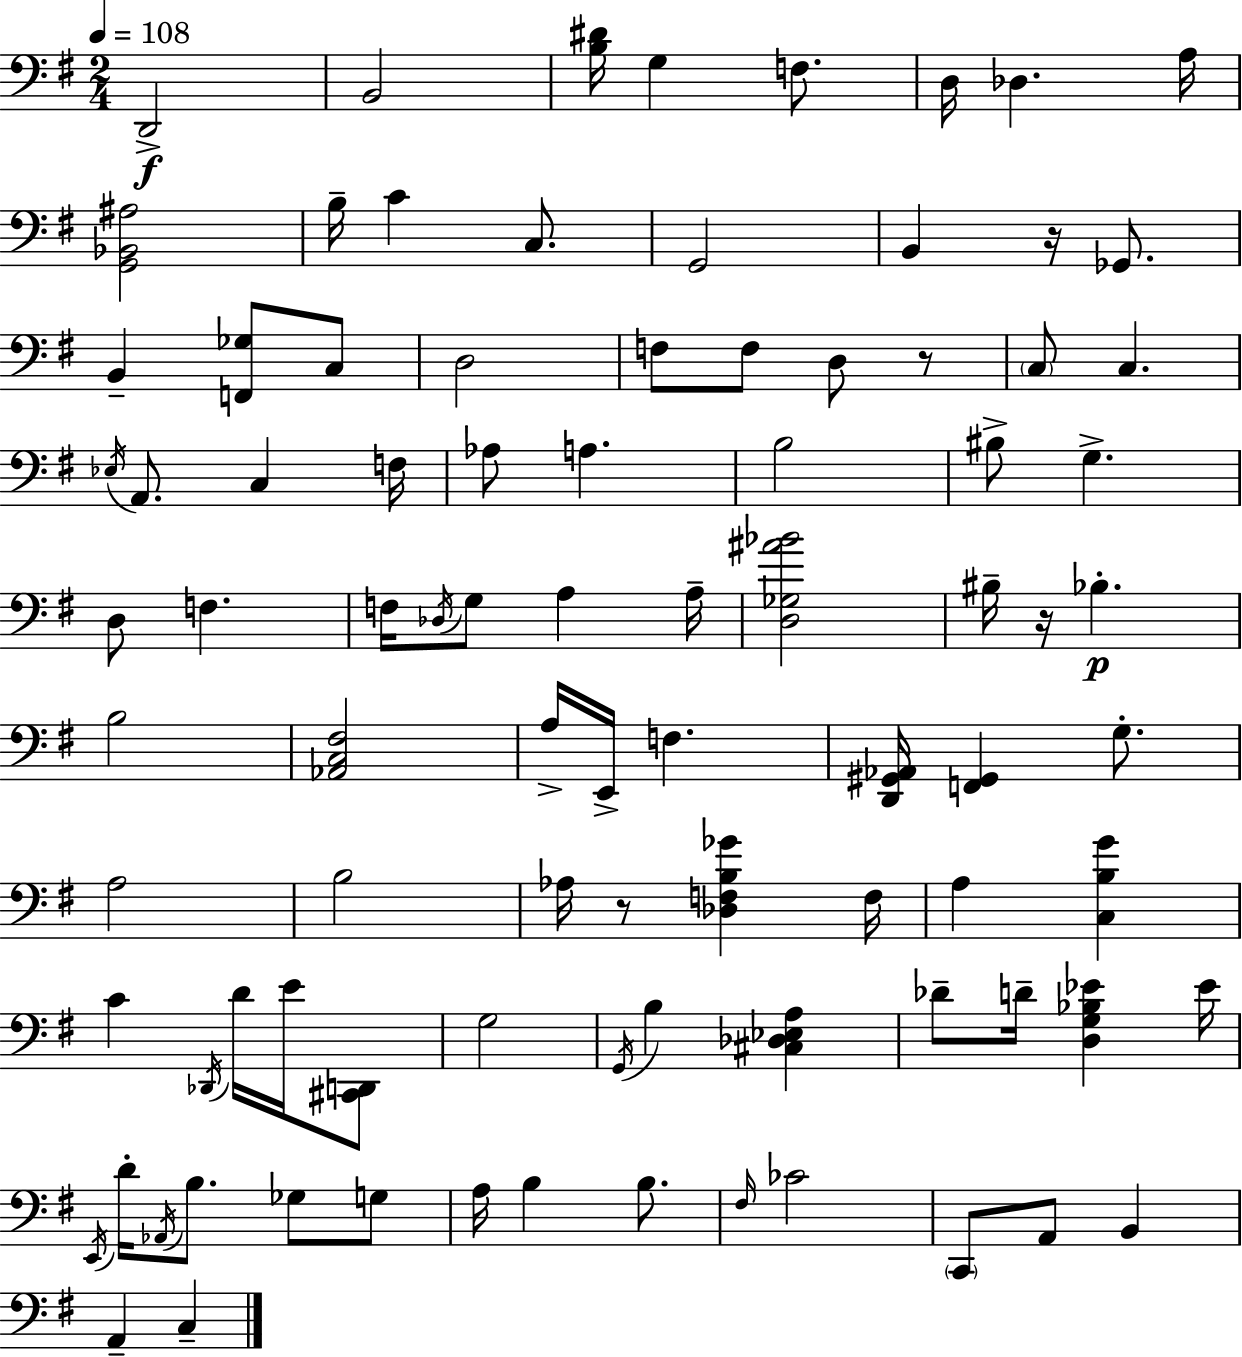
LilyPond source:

{
  \clef bass
  \numericTimeSignature
  \time 2/4
  \key e \minor
  \tempo 4 = 108
  d,2->\f | b,2 | <b dis'>16 g4 f8. | d16 des4. a16 | \break <g, bes, ais>2 | b16-- c'4 c8. | g,2 | b,4 r16 ges,8. | \break b,4-- <f, ges>8 c8 | d2 | f8 f8 d8 r8 | \parenthesize c8 c4. | \break \acciaccatura { ees16 } a,8. c4 f16 | aes8 a4. | b2 | bis8-> g4.-> | \break d8 f4. | f16 \acciaccatura { des16 } g8 a4 a16-- | <d ges ais' bes'>2 | bis16-- r16 bes4.-.\p | \break b2 | <aes, c fis>2 | a16-> e,16-> f4. | <d, gis, aes,>16 <f, gis,>4 g8.-. | \break a2 | b2 | aes16 r8 <des f b ges'>4 f16 | a4 <c b g'>4 | \break c'4 \acciaccatura { des,16 } d'16 e'16 <cis, d,>8 | g2 | \acciaccatura { g,16 } b4 <cis des ees a>4 | des'8-- d'16-- <d g bes ees'>4 ees'16 | \break \acciaccatura { e,16 } d'16-. \acciaccatura { aes,16 } b8. ges8 g8 | a16 b4 b8. | \grace { fis16 } ces'2 | \parenthesize c,8 a,8 b,4 | \break a,4-- c4-- | \bar "|."
}